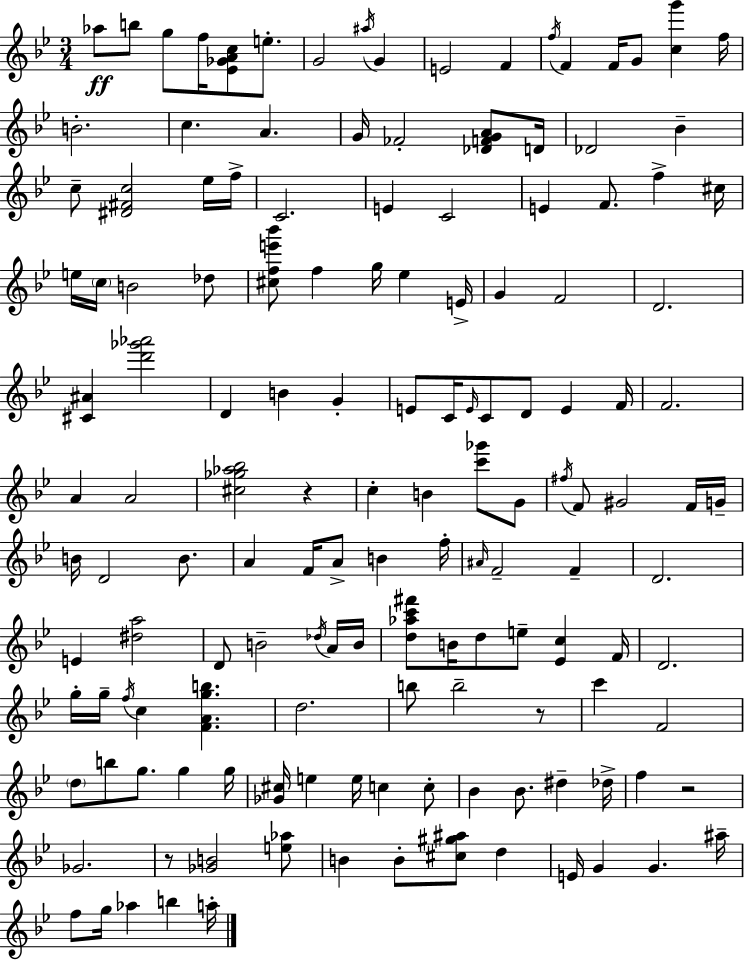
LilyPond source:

{
  \clef treble
  \numericTimeSignature
  \time 3/4
  \key g \minor
  aes''8\ff b''8 g''8 f''16 <ees' ges' a' c''>8 e''8.-. | g'2 \acciaccatura { ais''16 } g'4 | e'2 f'4 | \acciaccatura { f''16 } f'4 f'16 g'8 <c'' g'''>4 f''16 | \break b'2.-. | c''4. a'4. | g'16 fes'2-. <des' f' g' a'>8 d'16 | des'2 bes'4-- | \break c''8-- <dis' fis' c''>2 ees''16 f''16-> | c'2. | e'4 c'2 | e'4 f'8. f''4-> cis''16 | \break e''16 \parenthesize c''16 b'2 des''8 | <cis'' f'' e''' bes'''>8 f''4 g''16 ees''4 e'16-> | g'4 f'2 | d'2. | \break <cis' ais'>4 <d''' ges''' aes'''>2 | d'4 b'4 g'4-. | e'8 c'16 \grace { e'16 } c'8 d'8 e'4 f'16 | f'2. | \break a'4 a'2 | <cis'' ges'' aes'' bes''>2 r4 | c''4-. b'4 <c''' ges'''>8 g'8 | \acciaccatura { fis''16 } f'8 gis'2 f'16 g'16-- | \break b'16 d'2 b'8. | a'4 f'16 a'8-> b'4 f''16-. | \grace { ais'16 } f'2-- f'4-- | d'2. | \break e'4 <dis'' a''>2 | d'8 b'2-- \acciaccatura { des''16 } a'16 b'16 | <d'' aes'' c''' fis'''>8 b'16 d''8 e''8-- <ees' c''>4 f'16 | d'2. | \break g''16-. g''16-- \acciaccatura { f''16 } c''4 <f' a' g'' b''>4. | d''2. | b''8 b''2-- r8 | c'''4 f'2 | \break \parenthesize d''8 b''8 g''8. g''4 g''16 | <ges' cis''>16 e''4 e''16 c''4 c''8-. | bes'4 bes'8. dis''4-- des''16-> | f''4 r2 | \break ges'2. | r8 <ges' b'>2 <e'' aes''>8 | b'4 b'8-. <cis'' gis'' ais''>8 d''4 | e'16 g'4 g'4. ais''16-- | \break f''8 g''16 aes''4 b''4 a''16-. | \bar "|."
}